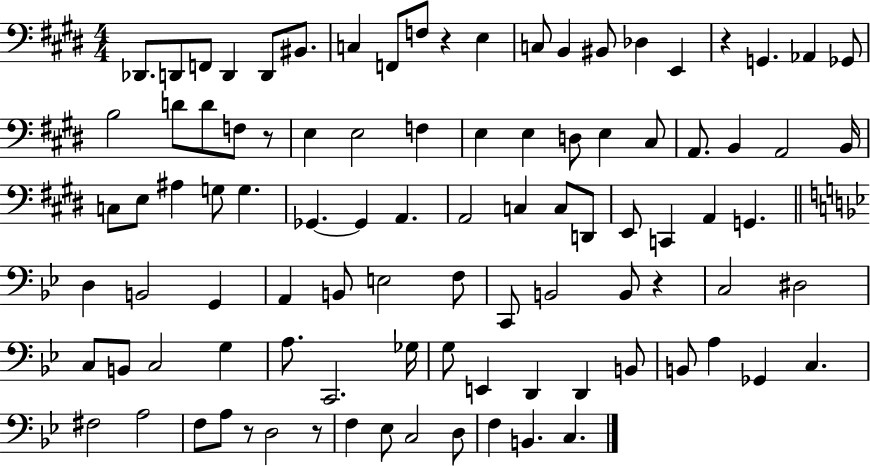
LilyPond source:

{
  \clef bass
  \numericTimeSignature
  \time 4/4
  \key e \major
  des,8. d,8 f,8 d,4 d,8 bis,8. | c4 f,8 f8 r4 e4 | c8 b,4 bis,8 des4 e,4 | r4 g,4. aes,4 ges,8 | \break b2 d'8 d'8 f8 r8 | e4 e2 f4 | e4 e4 d8 e4 cis8 | a,8. b,4 a,2 b,16 | \break c8 e8 ais4 g8 g4. | ges,4.~ ges,4 a,4. | a,2 c4 c8 d,8 | e,8 c,4 a,4 g,4. | \break \bar "||" \break \key bes \major d4 b,2 g,4 | a,4 b,8 e2 f8 | c,8 b,2 b,8 r4 | c2 dis2 | \break c8 b,8 c2 g4 | a8. c,2. ges16 | g8 e,4 d,4 d,4 b,8 | b,8 a4 ges,4 c4. | \break fis2 a2 | f8 a8 r8 d2 r8 | f4 ees8 c2 d8 | f4 b,4. c4. | \break \bar "|."
}